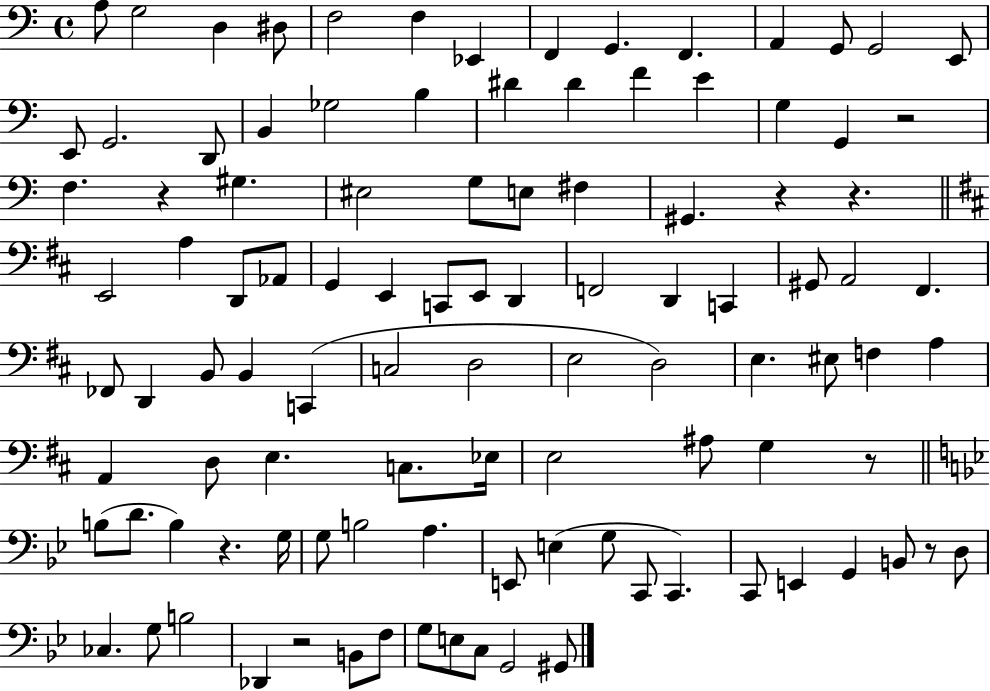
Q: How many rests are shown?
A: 8